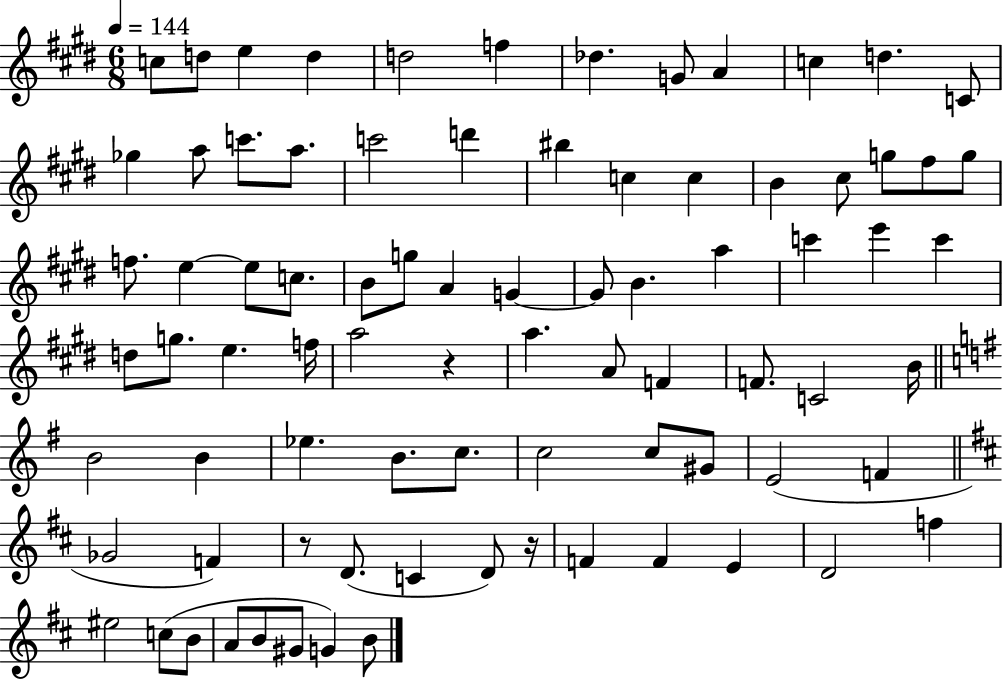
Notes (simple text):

C5/e D5/e E5/q D5/q D5/h F5/q Db5/q. G4/e A4/q C5/q D5/q. C4/e Gb5/q A5/e C6/e. A5/e. C6/h D6/q B#5/q C5/q C5/q B4/q C#5/e G5/e F#5/e G5/e F5/e. E5/q E5/e C5/e. B4/e G5/e A4/q G4/q G4/e B4/q. A5/q C6/q E6/q C6/q D5/e G5/e. E5/q. F5/s A5/h R/q A5/q. A4/e F4/q F4/e. C4/h B4/s B4/h B4/q Eb5/q. B4/e. C5/e. C5/h C5/e G#4/e E4/h F4/q Gb4/h F4/q R/e D4/e. C4/q D4/e R/s F4/q F4/q E4/q D4/h F5/q E#5/h C5/e B4/e A4/e B4/e G#4/e G4/q B4/e